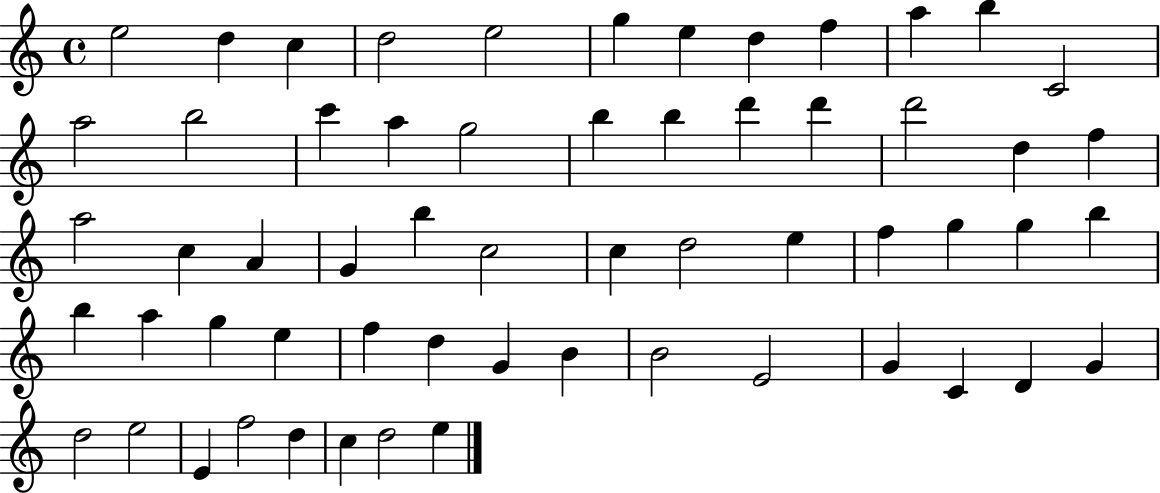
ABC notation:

X:1
T:
M:C
L:1/8
K:C
e4 d2 c2 | d4 e4 | g2 e2 d2 f2 | a2 b2 C4 |
a4 b4 | c'2 a2 g4 | b2 b2 d'2 d'2 | d'4 d2 f2 |
a4 c2 A2 | G2 b2 c4 | c2 d4 e2 | f2 g2 g2 b2 |
b2 a2 g2 e2 | f2 d2 G2 B2 | B4 E4 | G2 C2 D2 G2 |
d4 e4 | E2 f4 d2 | c2 d4 e2 |]